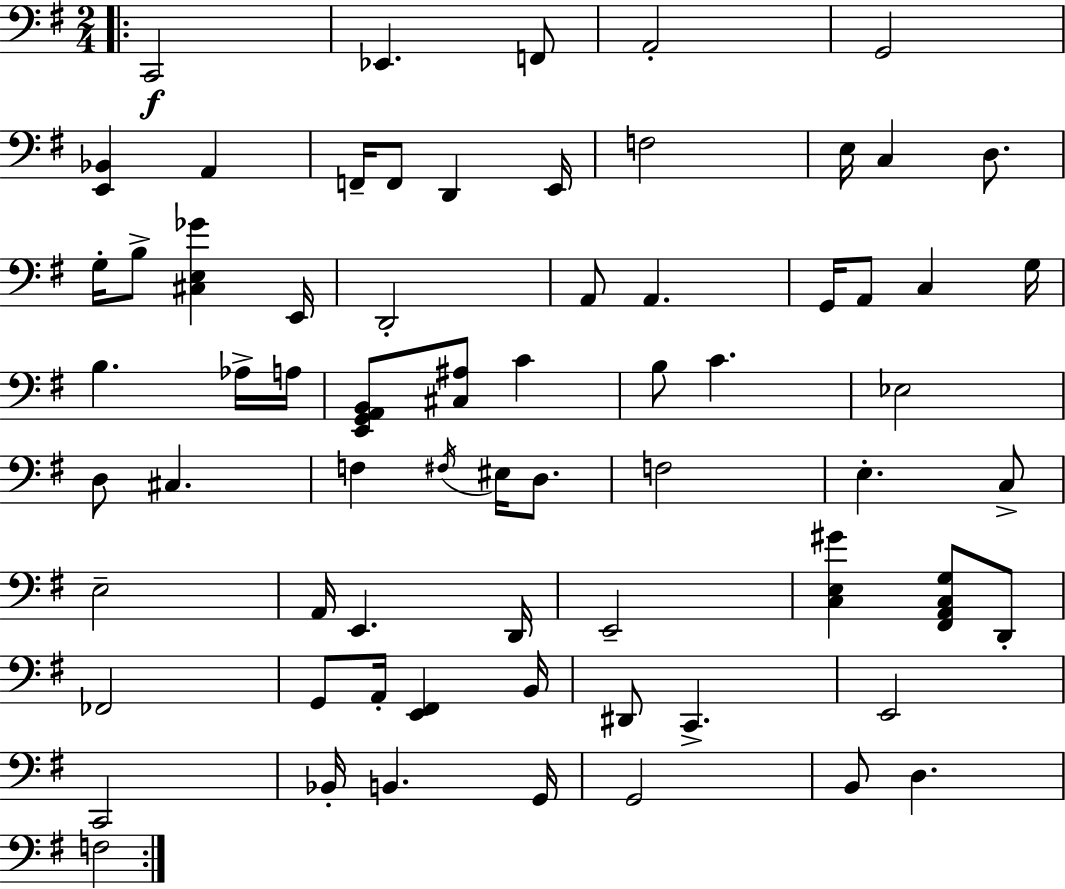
{
  \clef bass
  \numericTimeSignature
  \time 2/4
  \key g \major
  \repeat volta 2 { \bar ".|:" c,2\f | ees,4. f,8 | a,2-. | g,2 | \break <e, bes,>4 a,4 | f,16-- f,8 d,4 e,16 | f2 | e16 c4 d8. | \break g16-. b8-> <cis e ges'>4 e,16 | d,2-. | a,8 a,4. | g,16 a,8 c4 g16 | \break b4. aes16-> a16 | <e, g, a, b,>8 <cis ais>8 c'4 | b8 c'4. | ees2 | \break d8 cis4. | f4 \acciaccatura { fis16 } eis16 d8. | f2 | e4.-. c8-> | \break e2-- | a,16 e,4. d,16 | e,2-- | <c e gis'>4 <fis, a, c g>8 d,8-. | \break fes,2 | g,8 a,16-. <e, fis,>4 b,16 | dis,8 c,4.-> | e,2 | \break c,2 | bes,16-. b,4. g,16 | g,2 | b,8 d4. | \break f2 | }
}